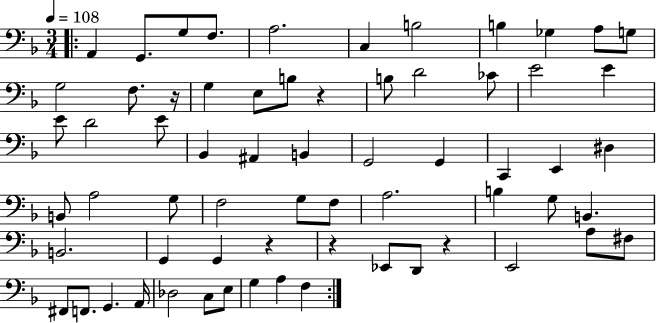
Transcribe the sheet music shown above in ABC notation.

X:1
T:
M:3/4
L:1/8
Q:1/4=108
K:F clef=bass
|: A,,2 G,,3/2 G, F,3/2 | A,6 | C,2 =B,4 | =B,2 _G,2 A, =G, |
G,4 F,3/2 z/2 | G,2 E, =B, z2 | =B, D4 _C | E4 E2 |
E D4 E | B,,2 ^A,,2 =B,,2 | G,,4 G,,2 | C,,2 E,,2 ^D,2 |
=B,, A,4 G, | F,4 G, F, | A,6 | =B,2 G, =B,,3 |
=B,,6 | G,,2 G,,2 z2 | z2 _E,, D,, z2 | E,,4 A, ^F, |
^F,, =F,,3/2 G,,3 A,,/2 | _D,4 C, E, | G,2 A,2 F,2 :|